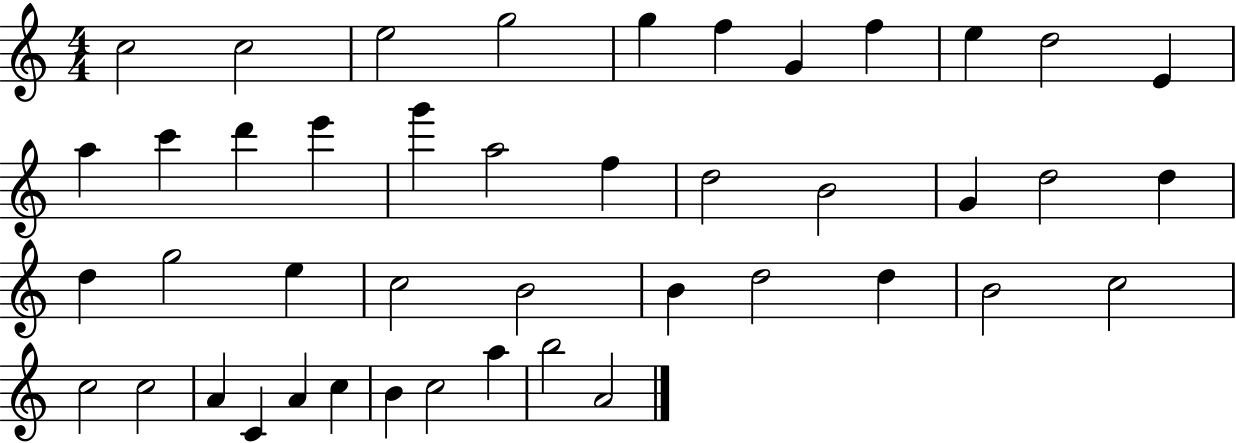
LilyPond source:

{
  \clef treble
  \numericTimeSignature
  \time 4/4
  \key c \major
  c''2 c''2 | e''2 g''2 | g''4 f''4 g'4 f''4 | e''4 d''2 e'4 | \break a''4 c'''4 d'''4 e'''4 | g'''4 a''2 f''4 | d''2 b'2 | g'4 d''2 d''4 | \break d''4 g''2 e''4 | c''2 b'2 | b'4 d''2 d''4 | b'2 c''2 | \break c''2 c''2 | a'4 c'4 a'4 c''4 | b'4 c''2 a''4 | b''2 a'2 | \break \bar "|."
}